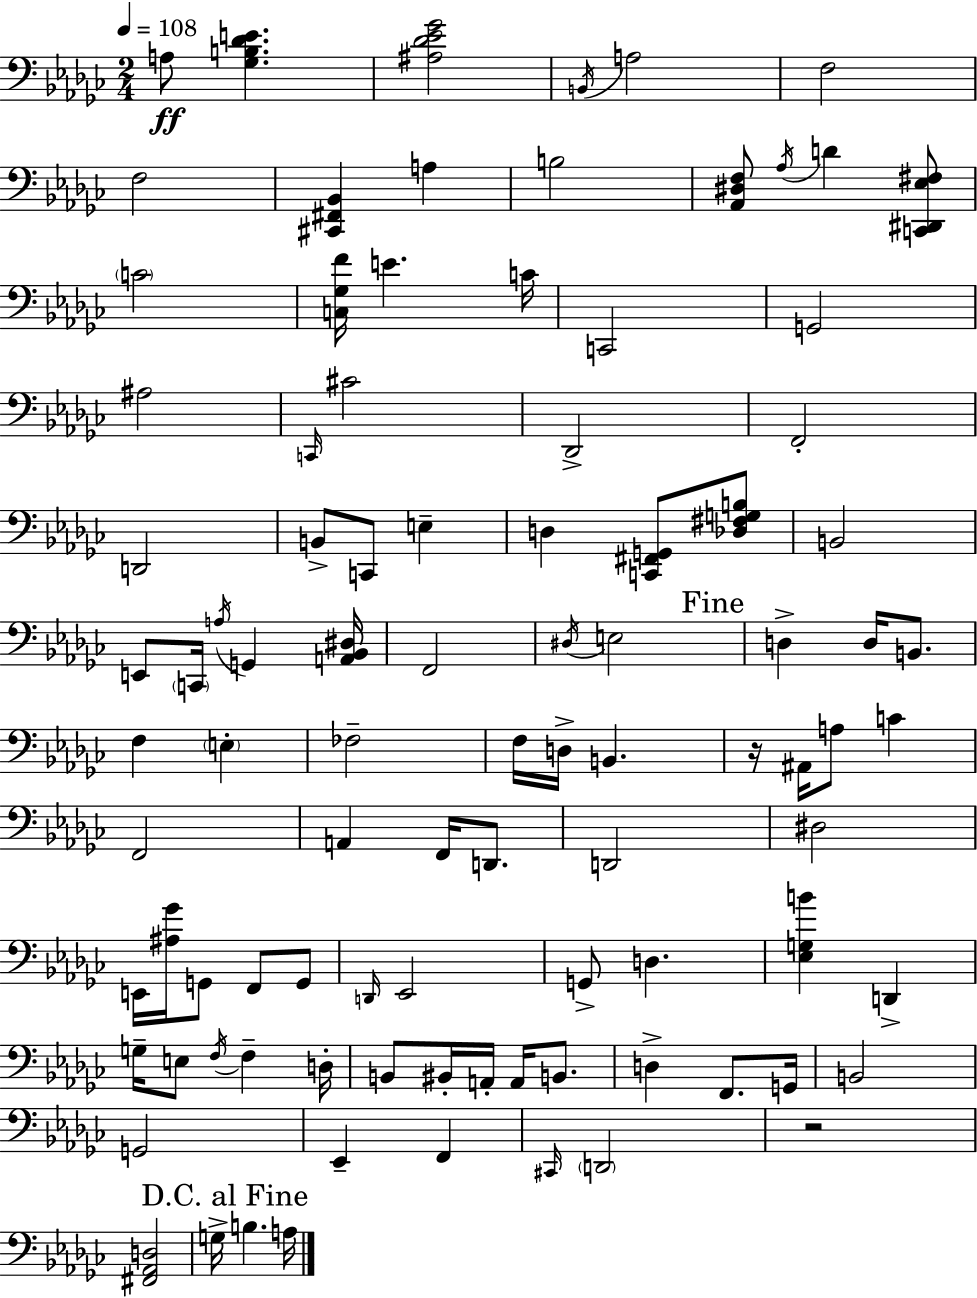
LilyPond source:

{
  \clef bass
  \numericTimeSignature
  \time 2/4
  \key ees \minor
  \tempo 4 = 108
  a8\ff <ges b des' e'>4. | <ais des' ees' ges'>2 | \acciaccatura { b,16 } a2 | f2 | \break f2 | <cis, fis, bes,>4 a4 | b2 | <aes, dis f>8 \acciaccatura { aes16 } d'4 <c, dis, ees fis>8 | \break \parenthesize c'2 | <c ges f'>16 e'4. c'16 | c,2 | g,2 | \break ais2 | \grace { c,16 } cis'2 | des,2-> | f,2-. | \break d,2 | b,8-> c,8 e4-- | d4 <c, fis, g,>8 <des fis g b>8 | b,2 | \break e,8 \parenthesize c,16 \acciaccatura { a16 } g,4 <a, bes, dis>16 | f,2 | \acciaccatura { dis16 } e2 | \once \override Score.RehearsalMark.break-visibility = #begin-of-line-invisible \once \override Score.RehearsalMark.self-alignment-X = #RIGHT \mark "Fine" d4-> d16 b,8. | \break f4 \parenthesize e4-. | fes2-- | f16 d16-> b,4. | r16 ais,16 a8 c'4 | \break f,2 | a,4 f,16 d,8. | d,2 | dis2 | \break e,16 <ais ges'>16 g,8 f,8 g,8 | \grace { d,16 } ees,2 | g,8-> d4. | <ees g b'>4 d,4-> | \break g16-- e8 \acciaccatura { f16 } f4-- d16-. | b,8 bis,16-. a,16-. a,16 b,8. | d4-> f,8. g,16 | b,2 | \break g,2 | ees,4-- f,4 | \grace { cis,16 } \parenthesize d,2 | r2 | \break <fis, aes, d>2 | g16-> b4. a16 | \once \override Score.RehearsalMark.break-visibility = #begin-of-line-invisible \once \override Score.RehearsalMark.self-alignment-X = #RIGHT \mark "D.C. al Fine" \bar "|."
}